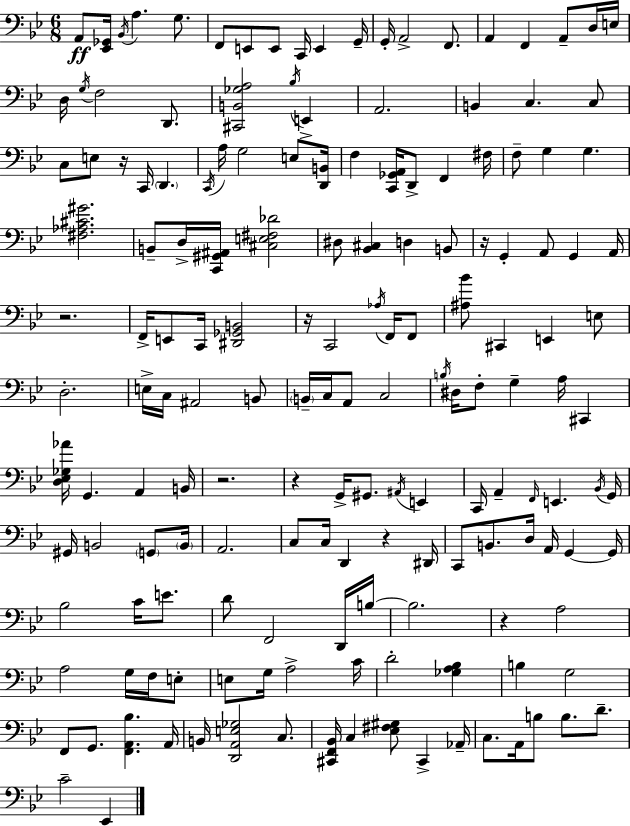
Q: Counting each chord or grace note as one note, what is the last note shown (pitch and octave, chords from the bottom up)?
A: Eb2